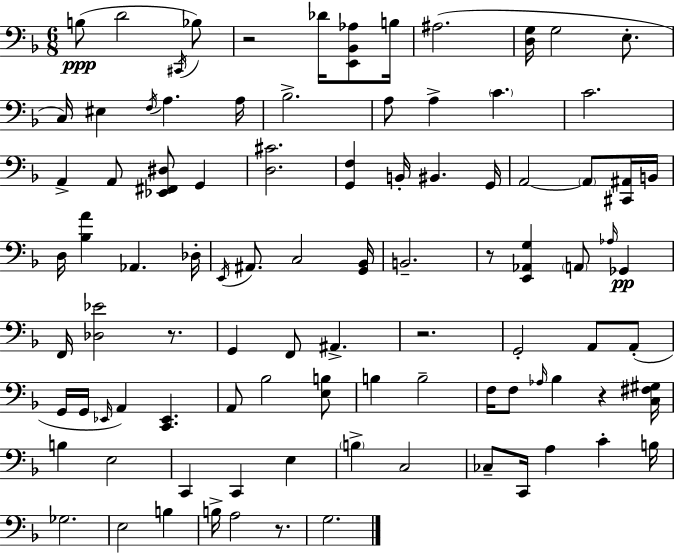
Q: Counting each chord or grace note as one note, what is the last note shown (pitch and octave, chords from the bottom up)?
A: G3